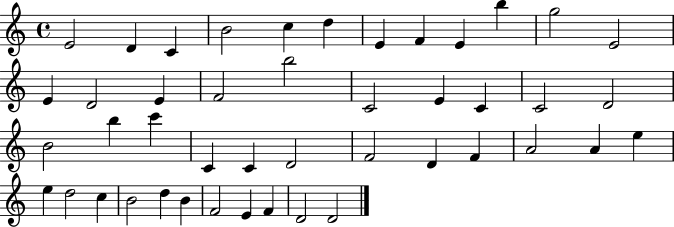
{
  \clef treble
  \time 4/4
  \defaultTimeSignature
  \key c \major
  e'2 d'4 c'4 | b'2 c''4 d''4 | e'4 f'4 e'4 b''4 | g''2 e'2 | \break e'4 d'2 e'4 | f'2 b''2 | c'2 e'4 c'4 | c'2 d'2 | \break b'2 b''4 c'''4 | c'4 c'4 d'2 | f'2 d'4 f'4 | a'2 a'4 e''4 | \break e''4 d''2 c''4 | b'2 d''4 b'4 | f'2 e'4 f'4 | d'2 d'2 | \break \bar "|."
}